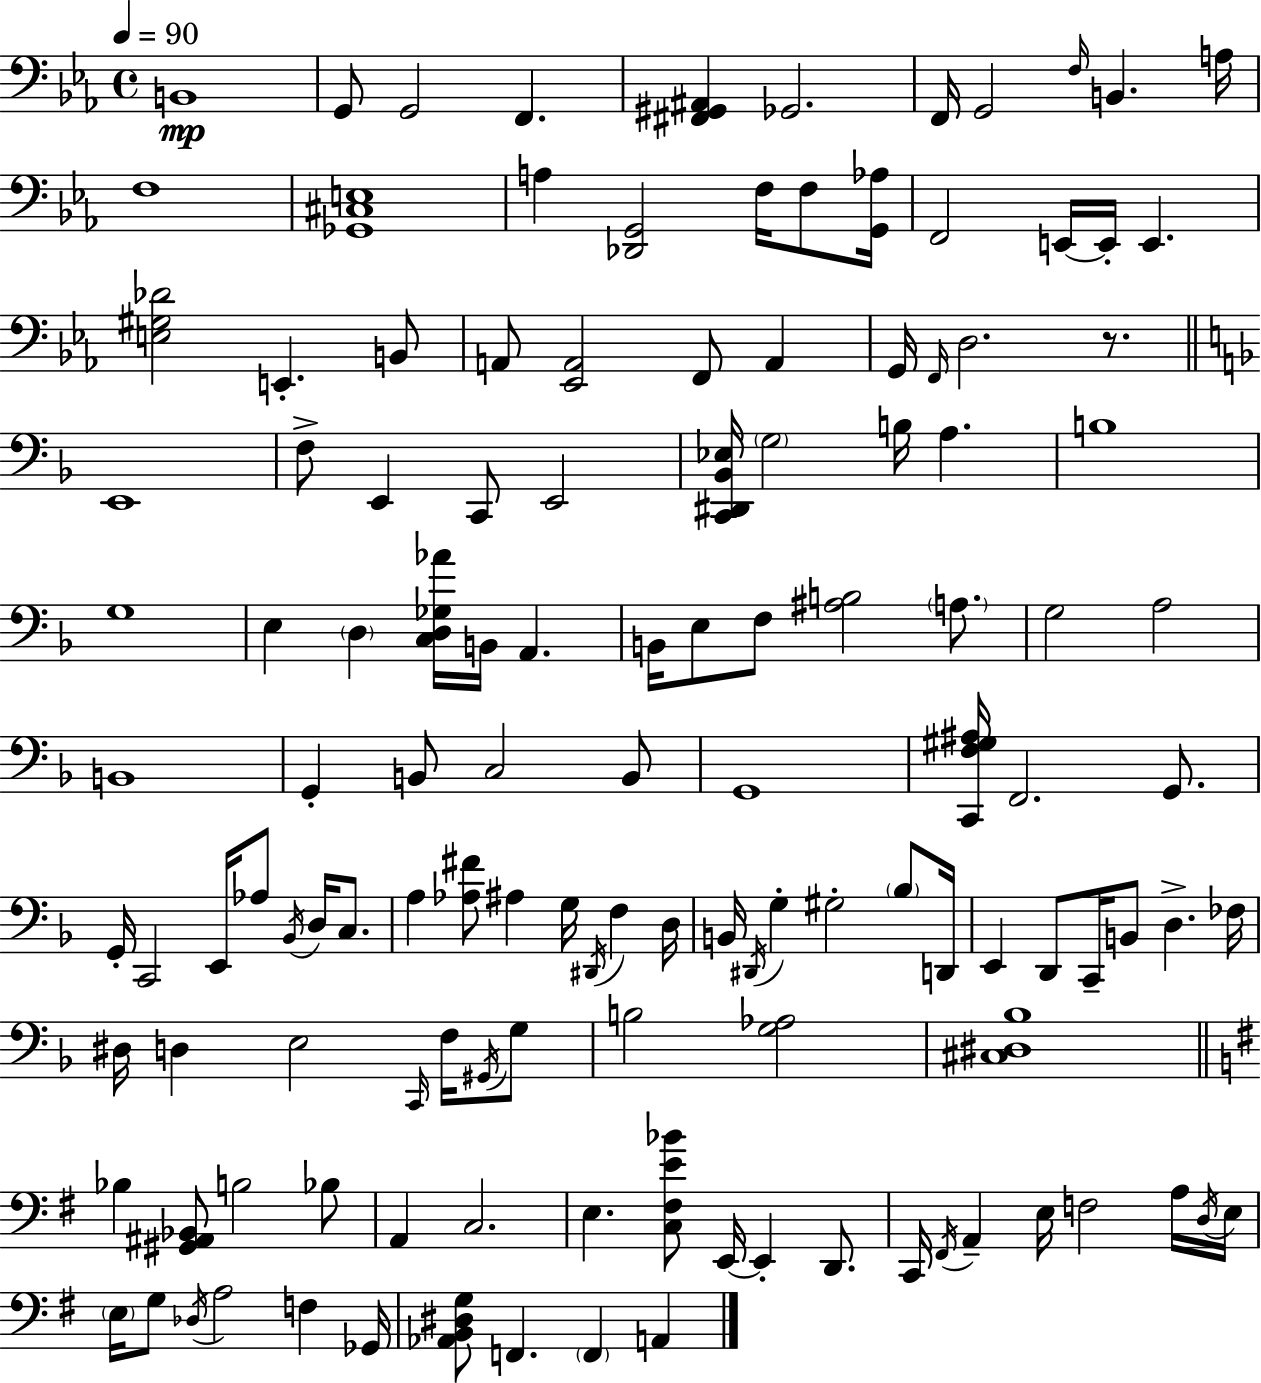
B2/w G2/e G2/h F2/q. [F#2,G#2,A#2]/q Gb2/h. F2/s G2/h {F3/s} B2/q. A3/s F3/w [Gb2,C#3,E3]/w A3/q [Db2,G2]/h F3/s F3/e [G2,Ab3]/s F2/h E2/s E2/s E2/q. [E3,G#3,Db4]/h E2/q. B2/e A2/e [Eb2,A2]/h F2/e A2/q G2/s {F2/s} D3/h. R/e. E2/w F3/e E2/q C2/e E2/h [C2,D#2,Bb2,Eb3]/s G3/h B3/s A3/q. B3/w G3/w E3/q D3/q [C3,D3,Gb3,Ab4]/s B2/s A2/q. B2/s E3/e F3/e [A#3,B3]/h A3/e. G3/h A3/h B2/w G2/q B2/e C3/h B2/e G2/w [C2,F3,G#3,A#3]/s F2/h. G2/e. G2/s C2/h E2/s Ab3/e {Bb2/s} D3/s C3/e. A3/q [Ab3,F#4]/e A#3/q G3/s {D#2/s} F3/q D3/s B2/s {D#2/s} G3/q G#3/h Bb3/e D2/s E2/q D2/e C2/s B2/e D3/q. Fb3/s D#3/s D3/q E3/h {C2/s} F3/s {G#2/s} G3/e B3/h [G3,Ab3]/h [C#3,D#3,Bb3]/w Bb3/q [G#2,A#2,Bb2]/e B3/h Bb3/e A2/q C3/h. E3/q. [C3,F#3,E4,Bb4]/e E2/s E2/q D2/e. C2/s {F#2/s} A2/q E3/s F3/h A3/s {D3/s} E3/s E3/s G3/e {Db3/s} A3/h F3/q Gb2/s [Ab2,B2,D#3,G3]/e F2/q. F2/q A2/q